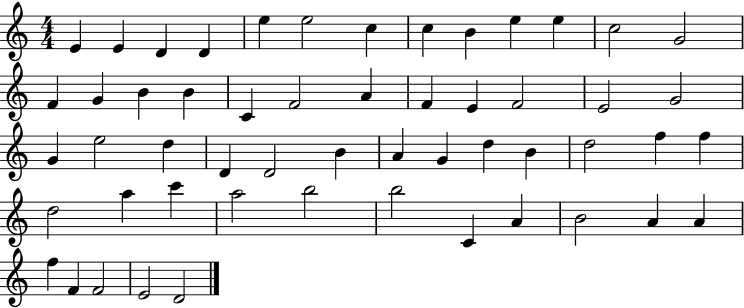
E4/q E4/q D4/q D4/q E5/q E5/h C5/q C5/q B4/q E5/q E5/q C5/h G4/h F4/q G4/q B4/q B4/q C4/q F4/h A4/q F4/q E4/q F4/h E4/h G4/h G4/q E5/h D5/q D4/q D4/h B4/q A4/q G4/q D5/q B4/q D5/h F5/q F5/q D5/h A5/q C6/q A5/h B5/h B5/h C4/q A4/q B4/h A4/q A4/q F5/q F4/q F4/h E4/h D4/h